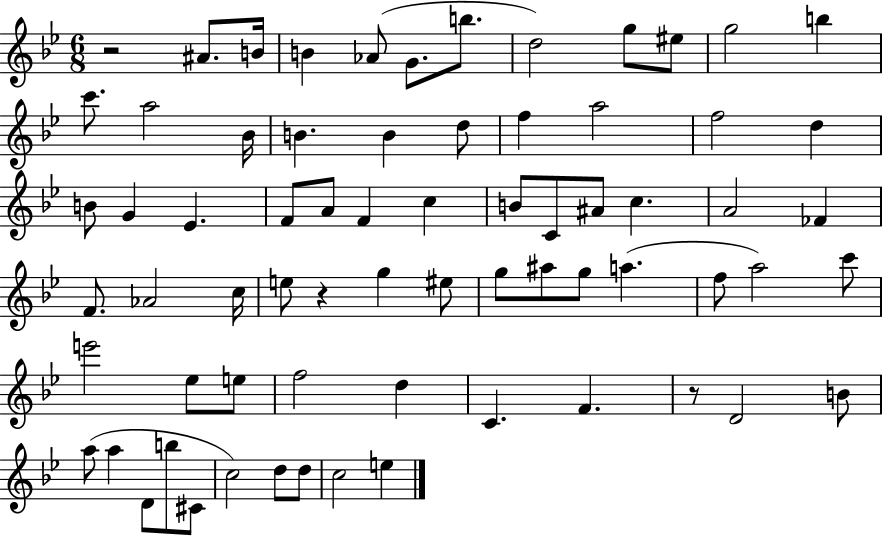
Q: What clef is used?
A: treble